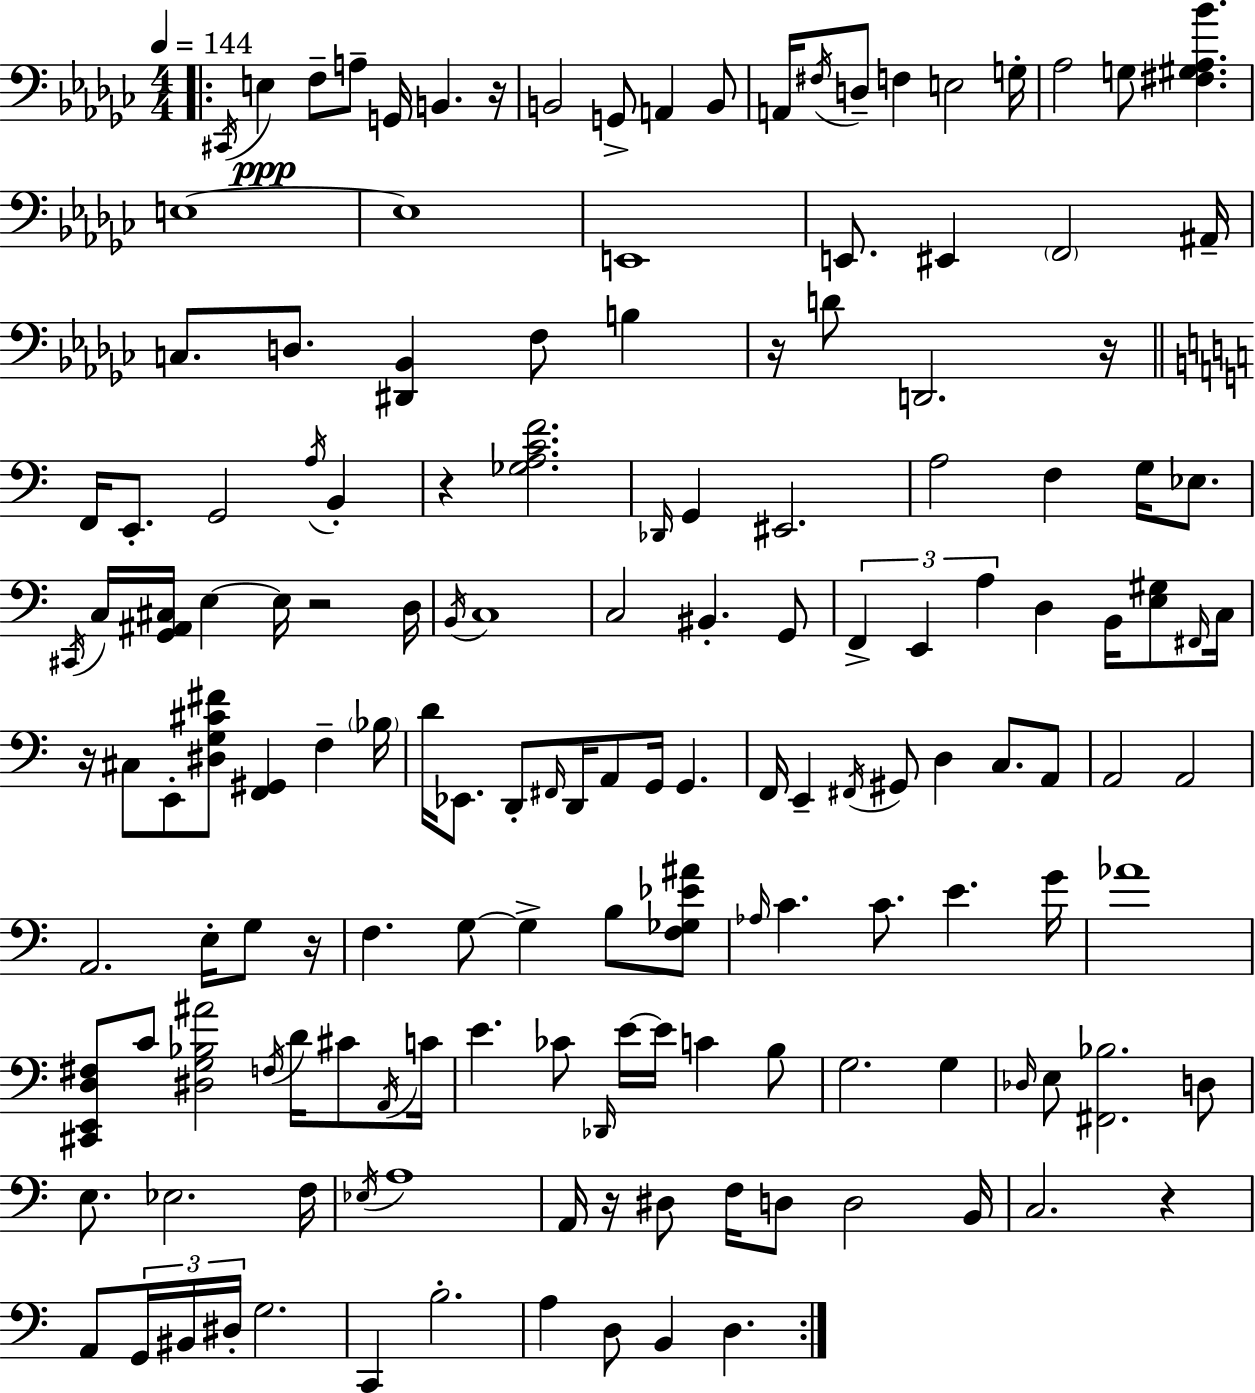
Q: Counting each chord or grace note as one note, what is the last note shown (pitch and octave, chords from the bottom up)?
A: D3